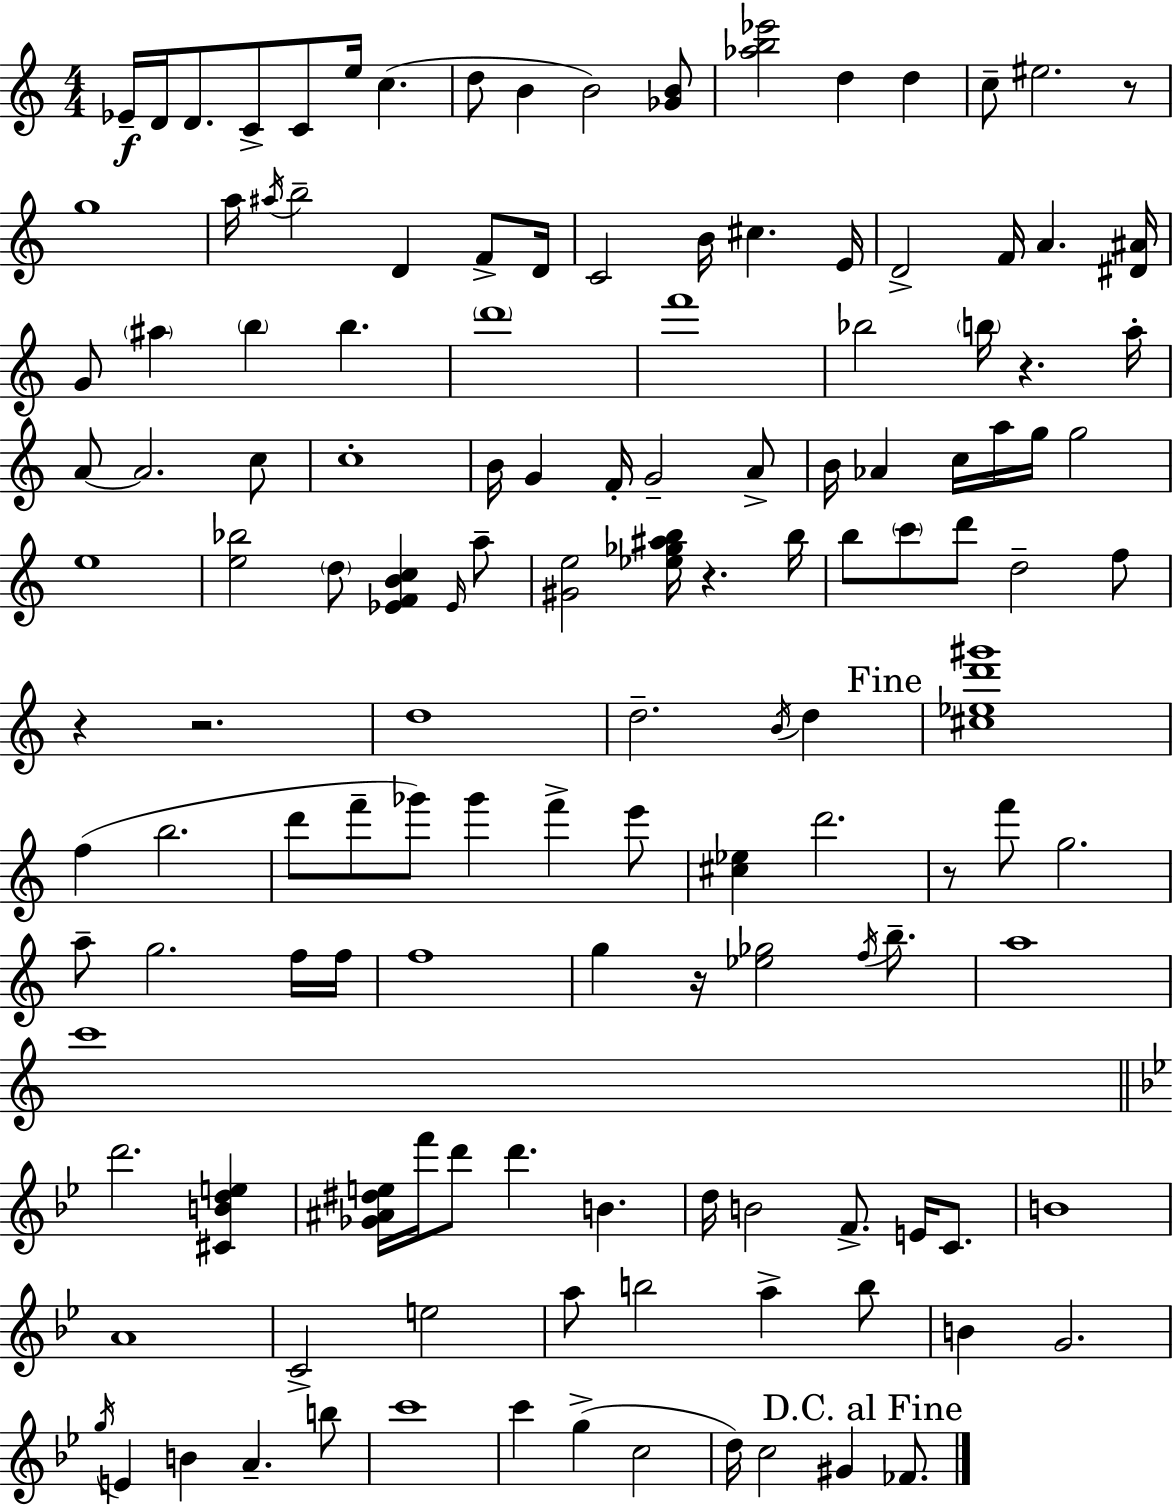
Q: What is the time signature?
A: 4/4